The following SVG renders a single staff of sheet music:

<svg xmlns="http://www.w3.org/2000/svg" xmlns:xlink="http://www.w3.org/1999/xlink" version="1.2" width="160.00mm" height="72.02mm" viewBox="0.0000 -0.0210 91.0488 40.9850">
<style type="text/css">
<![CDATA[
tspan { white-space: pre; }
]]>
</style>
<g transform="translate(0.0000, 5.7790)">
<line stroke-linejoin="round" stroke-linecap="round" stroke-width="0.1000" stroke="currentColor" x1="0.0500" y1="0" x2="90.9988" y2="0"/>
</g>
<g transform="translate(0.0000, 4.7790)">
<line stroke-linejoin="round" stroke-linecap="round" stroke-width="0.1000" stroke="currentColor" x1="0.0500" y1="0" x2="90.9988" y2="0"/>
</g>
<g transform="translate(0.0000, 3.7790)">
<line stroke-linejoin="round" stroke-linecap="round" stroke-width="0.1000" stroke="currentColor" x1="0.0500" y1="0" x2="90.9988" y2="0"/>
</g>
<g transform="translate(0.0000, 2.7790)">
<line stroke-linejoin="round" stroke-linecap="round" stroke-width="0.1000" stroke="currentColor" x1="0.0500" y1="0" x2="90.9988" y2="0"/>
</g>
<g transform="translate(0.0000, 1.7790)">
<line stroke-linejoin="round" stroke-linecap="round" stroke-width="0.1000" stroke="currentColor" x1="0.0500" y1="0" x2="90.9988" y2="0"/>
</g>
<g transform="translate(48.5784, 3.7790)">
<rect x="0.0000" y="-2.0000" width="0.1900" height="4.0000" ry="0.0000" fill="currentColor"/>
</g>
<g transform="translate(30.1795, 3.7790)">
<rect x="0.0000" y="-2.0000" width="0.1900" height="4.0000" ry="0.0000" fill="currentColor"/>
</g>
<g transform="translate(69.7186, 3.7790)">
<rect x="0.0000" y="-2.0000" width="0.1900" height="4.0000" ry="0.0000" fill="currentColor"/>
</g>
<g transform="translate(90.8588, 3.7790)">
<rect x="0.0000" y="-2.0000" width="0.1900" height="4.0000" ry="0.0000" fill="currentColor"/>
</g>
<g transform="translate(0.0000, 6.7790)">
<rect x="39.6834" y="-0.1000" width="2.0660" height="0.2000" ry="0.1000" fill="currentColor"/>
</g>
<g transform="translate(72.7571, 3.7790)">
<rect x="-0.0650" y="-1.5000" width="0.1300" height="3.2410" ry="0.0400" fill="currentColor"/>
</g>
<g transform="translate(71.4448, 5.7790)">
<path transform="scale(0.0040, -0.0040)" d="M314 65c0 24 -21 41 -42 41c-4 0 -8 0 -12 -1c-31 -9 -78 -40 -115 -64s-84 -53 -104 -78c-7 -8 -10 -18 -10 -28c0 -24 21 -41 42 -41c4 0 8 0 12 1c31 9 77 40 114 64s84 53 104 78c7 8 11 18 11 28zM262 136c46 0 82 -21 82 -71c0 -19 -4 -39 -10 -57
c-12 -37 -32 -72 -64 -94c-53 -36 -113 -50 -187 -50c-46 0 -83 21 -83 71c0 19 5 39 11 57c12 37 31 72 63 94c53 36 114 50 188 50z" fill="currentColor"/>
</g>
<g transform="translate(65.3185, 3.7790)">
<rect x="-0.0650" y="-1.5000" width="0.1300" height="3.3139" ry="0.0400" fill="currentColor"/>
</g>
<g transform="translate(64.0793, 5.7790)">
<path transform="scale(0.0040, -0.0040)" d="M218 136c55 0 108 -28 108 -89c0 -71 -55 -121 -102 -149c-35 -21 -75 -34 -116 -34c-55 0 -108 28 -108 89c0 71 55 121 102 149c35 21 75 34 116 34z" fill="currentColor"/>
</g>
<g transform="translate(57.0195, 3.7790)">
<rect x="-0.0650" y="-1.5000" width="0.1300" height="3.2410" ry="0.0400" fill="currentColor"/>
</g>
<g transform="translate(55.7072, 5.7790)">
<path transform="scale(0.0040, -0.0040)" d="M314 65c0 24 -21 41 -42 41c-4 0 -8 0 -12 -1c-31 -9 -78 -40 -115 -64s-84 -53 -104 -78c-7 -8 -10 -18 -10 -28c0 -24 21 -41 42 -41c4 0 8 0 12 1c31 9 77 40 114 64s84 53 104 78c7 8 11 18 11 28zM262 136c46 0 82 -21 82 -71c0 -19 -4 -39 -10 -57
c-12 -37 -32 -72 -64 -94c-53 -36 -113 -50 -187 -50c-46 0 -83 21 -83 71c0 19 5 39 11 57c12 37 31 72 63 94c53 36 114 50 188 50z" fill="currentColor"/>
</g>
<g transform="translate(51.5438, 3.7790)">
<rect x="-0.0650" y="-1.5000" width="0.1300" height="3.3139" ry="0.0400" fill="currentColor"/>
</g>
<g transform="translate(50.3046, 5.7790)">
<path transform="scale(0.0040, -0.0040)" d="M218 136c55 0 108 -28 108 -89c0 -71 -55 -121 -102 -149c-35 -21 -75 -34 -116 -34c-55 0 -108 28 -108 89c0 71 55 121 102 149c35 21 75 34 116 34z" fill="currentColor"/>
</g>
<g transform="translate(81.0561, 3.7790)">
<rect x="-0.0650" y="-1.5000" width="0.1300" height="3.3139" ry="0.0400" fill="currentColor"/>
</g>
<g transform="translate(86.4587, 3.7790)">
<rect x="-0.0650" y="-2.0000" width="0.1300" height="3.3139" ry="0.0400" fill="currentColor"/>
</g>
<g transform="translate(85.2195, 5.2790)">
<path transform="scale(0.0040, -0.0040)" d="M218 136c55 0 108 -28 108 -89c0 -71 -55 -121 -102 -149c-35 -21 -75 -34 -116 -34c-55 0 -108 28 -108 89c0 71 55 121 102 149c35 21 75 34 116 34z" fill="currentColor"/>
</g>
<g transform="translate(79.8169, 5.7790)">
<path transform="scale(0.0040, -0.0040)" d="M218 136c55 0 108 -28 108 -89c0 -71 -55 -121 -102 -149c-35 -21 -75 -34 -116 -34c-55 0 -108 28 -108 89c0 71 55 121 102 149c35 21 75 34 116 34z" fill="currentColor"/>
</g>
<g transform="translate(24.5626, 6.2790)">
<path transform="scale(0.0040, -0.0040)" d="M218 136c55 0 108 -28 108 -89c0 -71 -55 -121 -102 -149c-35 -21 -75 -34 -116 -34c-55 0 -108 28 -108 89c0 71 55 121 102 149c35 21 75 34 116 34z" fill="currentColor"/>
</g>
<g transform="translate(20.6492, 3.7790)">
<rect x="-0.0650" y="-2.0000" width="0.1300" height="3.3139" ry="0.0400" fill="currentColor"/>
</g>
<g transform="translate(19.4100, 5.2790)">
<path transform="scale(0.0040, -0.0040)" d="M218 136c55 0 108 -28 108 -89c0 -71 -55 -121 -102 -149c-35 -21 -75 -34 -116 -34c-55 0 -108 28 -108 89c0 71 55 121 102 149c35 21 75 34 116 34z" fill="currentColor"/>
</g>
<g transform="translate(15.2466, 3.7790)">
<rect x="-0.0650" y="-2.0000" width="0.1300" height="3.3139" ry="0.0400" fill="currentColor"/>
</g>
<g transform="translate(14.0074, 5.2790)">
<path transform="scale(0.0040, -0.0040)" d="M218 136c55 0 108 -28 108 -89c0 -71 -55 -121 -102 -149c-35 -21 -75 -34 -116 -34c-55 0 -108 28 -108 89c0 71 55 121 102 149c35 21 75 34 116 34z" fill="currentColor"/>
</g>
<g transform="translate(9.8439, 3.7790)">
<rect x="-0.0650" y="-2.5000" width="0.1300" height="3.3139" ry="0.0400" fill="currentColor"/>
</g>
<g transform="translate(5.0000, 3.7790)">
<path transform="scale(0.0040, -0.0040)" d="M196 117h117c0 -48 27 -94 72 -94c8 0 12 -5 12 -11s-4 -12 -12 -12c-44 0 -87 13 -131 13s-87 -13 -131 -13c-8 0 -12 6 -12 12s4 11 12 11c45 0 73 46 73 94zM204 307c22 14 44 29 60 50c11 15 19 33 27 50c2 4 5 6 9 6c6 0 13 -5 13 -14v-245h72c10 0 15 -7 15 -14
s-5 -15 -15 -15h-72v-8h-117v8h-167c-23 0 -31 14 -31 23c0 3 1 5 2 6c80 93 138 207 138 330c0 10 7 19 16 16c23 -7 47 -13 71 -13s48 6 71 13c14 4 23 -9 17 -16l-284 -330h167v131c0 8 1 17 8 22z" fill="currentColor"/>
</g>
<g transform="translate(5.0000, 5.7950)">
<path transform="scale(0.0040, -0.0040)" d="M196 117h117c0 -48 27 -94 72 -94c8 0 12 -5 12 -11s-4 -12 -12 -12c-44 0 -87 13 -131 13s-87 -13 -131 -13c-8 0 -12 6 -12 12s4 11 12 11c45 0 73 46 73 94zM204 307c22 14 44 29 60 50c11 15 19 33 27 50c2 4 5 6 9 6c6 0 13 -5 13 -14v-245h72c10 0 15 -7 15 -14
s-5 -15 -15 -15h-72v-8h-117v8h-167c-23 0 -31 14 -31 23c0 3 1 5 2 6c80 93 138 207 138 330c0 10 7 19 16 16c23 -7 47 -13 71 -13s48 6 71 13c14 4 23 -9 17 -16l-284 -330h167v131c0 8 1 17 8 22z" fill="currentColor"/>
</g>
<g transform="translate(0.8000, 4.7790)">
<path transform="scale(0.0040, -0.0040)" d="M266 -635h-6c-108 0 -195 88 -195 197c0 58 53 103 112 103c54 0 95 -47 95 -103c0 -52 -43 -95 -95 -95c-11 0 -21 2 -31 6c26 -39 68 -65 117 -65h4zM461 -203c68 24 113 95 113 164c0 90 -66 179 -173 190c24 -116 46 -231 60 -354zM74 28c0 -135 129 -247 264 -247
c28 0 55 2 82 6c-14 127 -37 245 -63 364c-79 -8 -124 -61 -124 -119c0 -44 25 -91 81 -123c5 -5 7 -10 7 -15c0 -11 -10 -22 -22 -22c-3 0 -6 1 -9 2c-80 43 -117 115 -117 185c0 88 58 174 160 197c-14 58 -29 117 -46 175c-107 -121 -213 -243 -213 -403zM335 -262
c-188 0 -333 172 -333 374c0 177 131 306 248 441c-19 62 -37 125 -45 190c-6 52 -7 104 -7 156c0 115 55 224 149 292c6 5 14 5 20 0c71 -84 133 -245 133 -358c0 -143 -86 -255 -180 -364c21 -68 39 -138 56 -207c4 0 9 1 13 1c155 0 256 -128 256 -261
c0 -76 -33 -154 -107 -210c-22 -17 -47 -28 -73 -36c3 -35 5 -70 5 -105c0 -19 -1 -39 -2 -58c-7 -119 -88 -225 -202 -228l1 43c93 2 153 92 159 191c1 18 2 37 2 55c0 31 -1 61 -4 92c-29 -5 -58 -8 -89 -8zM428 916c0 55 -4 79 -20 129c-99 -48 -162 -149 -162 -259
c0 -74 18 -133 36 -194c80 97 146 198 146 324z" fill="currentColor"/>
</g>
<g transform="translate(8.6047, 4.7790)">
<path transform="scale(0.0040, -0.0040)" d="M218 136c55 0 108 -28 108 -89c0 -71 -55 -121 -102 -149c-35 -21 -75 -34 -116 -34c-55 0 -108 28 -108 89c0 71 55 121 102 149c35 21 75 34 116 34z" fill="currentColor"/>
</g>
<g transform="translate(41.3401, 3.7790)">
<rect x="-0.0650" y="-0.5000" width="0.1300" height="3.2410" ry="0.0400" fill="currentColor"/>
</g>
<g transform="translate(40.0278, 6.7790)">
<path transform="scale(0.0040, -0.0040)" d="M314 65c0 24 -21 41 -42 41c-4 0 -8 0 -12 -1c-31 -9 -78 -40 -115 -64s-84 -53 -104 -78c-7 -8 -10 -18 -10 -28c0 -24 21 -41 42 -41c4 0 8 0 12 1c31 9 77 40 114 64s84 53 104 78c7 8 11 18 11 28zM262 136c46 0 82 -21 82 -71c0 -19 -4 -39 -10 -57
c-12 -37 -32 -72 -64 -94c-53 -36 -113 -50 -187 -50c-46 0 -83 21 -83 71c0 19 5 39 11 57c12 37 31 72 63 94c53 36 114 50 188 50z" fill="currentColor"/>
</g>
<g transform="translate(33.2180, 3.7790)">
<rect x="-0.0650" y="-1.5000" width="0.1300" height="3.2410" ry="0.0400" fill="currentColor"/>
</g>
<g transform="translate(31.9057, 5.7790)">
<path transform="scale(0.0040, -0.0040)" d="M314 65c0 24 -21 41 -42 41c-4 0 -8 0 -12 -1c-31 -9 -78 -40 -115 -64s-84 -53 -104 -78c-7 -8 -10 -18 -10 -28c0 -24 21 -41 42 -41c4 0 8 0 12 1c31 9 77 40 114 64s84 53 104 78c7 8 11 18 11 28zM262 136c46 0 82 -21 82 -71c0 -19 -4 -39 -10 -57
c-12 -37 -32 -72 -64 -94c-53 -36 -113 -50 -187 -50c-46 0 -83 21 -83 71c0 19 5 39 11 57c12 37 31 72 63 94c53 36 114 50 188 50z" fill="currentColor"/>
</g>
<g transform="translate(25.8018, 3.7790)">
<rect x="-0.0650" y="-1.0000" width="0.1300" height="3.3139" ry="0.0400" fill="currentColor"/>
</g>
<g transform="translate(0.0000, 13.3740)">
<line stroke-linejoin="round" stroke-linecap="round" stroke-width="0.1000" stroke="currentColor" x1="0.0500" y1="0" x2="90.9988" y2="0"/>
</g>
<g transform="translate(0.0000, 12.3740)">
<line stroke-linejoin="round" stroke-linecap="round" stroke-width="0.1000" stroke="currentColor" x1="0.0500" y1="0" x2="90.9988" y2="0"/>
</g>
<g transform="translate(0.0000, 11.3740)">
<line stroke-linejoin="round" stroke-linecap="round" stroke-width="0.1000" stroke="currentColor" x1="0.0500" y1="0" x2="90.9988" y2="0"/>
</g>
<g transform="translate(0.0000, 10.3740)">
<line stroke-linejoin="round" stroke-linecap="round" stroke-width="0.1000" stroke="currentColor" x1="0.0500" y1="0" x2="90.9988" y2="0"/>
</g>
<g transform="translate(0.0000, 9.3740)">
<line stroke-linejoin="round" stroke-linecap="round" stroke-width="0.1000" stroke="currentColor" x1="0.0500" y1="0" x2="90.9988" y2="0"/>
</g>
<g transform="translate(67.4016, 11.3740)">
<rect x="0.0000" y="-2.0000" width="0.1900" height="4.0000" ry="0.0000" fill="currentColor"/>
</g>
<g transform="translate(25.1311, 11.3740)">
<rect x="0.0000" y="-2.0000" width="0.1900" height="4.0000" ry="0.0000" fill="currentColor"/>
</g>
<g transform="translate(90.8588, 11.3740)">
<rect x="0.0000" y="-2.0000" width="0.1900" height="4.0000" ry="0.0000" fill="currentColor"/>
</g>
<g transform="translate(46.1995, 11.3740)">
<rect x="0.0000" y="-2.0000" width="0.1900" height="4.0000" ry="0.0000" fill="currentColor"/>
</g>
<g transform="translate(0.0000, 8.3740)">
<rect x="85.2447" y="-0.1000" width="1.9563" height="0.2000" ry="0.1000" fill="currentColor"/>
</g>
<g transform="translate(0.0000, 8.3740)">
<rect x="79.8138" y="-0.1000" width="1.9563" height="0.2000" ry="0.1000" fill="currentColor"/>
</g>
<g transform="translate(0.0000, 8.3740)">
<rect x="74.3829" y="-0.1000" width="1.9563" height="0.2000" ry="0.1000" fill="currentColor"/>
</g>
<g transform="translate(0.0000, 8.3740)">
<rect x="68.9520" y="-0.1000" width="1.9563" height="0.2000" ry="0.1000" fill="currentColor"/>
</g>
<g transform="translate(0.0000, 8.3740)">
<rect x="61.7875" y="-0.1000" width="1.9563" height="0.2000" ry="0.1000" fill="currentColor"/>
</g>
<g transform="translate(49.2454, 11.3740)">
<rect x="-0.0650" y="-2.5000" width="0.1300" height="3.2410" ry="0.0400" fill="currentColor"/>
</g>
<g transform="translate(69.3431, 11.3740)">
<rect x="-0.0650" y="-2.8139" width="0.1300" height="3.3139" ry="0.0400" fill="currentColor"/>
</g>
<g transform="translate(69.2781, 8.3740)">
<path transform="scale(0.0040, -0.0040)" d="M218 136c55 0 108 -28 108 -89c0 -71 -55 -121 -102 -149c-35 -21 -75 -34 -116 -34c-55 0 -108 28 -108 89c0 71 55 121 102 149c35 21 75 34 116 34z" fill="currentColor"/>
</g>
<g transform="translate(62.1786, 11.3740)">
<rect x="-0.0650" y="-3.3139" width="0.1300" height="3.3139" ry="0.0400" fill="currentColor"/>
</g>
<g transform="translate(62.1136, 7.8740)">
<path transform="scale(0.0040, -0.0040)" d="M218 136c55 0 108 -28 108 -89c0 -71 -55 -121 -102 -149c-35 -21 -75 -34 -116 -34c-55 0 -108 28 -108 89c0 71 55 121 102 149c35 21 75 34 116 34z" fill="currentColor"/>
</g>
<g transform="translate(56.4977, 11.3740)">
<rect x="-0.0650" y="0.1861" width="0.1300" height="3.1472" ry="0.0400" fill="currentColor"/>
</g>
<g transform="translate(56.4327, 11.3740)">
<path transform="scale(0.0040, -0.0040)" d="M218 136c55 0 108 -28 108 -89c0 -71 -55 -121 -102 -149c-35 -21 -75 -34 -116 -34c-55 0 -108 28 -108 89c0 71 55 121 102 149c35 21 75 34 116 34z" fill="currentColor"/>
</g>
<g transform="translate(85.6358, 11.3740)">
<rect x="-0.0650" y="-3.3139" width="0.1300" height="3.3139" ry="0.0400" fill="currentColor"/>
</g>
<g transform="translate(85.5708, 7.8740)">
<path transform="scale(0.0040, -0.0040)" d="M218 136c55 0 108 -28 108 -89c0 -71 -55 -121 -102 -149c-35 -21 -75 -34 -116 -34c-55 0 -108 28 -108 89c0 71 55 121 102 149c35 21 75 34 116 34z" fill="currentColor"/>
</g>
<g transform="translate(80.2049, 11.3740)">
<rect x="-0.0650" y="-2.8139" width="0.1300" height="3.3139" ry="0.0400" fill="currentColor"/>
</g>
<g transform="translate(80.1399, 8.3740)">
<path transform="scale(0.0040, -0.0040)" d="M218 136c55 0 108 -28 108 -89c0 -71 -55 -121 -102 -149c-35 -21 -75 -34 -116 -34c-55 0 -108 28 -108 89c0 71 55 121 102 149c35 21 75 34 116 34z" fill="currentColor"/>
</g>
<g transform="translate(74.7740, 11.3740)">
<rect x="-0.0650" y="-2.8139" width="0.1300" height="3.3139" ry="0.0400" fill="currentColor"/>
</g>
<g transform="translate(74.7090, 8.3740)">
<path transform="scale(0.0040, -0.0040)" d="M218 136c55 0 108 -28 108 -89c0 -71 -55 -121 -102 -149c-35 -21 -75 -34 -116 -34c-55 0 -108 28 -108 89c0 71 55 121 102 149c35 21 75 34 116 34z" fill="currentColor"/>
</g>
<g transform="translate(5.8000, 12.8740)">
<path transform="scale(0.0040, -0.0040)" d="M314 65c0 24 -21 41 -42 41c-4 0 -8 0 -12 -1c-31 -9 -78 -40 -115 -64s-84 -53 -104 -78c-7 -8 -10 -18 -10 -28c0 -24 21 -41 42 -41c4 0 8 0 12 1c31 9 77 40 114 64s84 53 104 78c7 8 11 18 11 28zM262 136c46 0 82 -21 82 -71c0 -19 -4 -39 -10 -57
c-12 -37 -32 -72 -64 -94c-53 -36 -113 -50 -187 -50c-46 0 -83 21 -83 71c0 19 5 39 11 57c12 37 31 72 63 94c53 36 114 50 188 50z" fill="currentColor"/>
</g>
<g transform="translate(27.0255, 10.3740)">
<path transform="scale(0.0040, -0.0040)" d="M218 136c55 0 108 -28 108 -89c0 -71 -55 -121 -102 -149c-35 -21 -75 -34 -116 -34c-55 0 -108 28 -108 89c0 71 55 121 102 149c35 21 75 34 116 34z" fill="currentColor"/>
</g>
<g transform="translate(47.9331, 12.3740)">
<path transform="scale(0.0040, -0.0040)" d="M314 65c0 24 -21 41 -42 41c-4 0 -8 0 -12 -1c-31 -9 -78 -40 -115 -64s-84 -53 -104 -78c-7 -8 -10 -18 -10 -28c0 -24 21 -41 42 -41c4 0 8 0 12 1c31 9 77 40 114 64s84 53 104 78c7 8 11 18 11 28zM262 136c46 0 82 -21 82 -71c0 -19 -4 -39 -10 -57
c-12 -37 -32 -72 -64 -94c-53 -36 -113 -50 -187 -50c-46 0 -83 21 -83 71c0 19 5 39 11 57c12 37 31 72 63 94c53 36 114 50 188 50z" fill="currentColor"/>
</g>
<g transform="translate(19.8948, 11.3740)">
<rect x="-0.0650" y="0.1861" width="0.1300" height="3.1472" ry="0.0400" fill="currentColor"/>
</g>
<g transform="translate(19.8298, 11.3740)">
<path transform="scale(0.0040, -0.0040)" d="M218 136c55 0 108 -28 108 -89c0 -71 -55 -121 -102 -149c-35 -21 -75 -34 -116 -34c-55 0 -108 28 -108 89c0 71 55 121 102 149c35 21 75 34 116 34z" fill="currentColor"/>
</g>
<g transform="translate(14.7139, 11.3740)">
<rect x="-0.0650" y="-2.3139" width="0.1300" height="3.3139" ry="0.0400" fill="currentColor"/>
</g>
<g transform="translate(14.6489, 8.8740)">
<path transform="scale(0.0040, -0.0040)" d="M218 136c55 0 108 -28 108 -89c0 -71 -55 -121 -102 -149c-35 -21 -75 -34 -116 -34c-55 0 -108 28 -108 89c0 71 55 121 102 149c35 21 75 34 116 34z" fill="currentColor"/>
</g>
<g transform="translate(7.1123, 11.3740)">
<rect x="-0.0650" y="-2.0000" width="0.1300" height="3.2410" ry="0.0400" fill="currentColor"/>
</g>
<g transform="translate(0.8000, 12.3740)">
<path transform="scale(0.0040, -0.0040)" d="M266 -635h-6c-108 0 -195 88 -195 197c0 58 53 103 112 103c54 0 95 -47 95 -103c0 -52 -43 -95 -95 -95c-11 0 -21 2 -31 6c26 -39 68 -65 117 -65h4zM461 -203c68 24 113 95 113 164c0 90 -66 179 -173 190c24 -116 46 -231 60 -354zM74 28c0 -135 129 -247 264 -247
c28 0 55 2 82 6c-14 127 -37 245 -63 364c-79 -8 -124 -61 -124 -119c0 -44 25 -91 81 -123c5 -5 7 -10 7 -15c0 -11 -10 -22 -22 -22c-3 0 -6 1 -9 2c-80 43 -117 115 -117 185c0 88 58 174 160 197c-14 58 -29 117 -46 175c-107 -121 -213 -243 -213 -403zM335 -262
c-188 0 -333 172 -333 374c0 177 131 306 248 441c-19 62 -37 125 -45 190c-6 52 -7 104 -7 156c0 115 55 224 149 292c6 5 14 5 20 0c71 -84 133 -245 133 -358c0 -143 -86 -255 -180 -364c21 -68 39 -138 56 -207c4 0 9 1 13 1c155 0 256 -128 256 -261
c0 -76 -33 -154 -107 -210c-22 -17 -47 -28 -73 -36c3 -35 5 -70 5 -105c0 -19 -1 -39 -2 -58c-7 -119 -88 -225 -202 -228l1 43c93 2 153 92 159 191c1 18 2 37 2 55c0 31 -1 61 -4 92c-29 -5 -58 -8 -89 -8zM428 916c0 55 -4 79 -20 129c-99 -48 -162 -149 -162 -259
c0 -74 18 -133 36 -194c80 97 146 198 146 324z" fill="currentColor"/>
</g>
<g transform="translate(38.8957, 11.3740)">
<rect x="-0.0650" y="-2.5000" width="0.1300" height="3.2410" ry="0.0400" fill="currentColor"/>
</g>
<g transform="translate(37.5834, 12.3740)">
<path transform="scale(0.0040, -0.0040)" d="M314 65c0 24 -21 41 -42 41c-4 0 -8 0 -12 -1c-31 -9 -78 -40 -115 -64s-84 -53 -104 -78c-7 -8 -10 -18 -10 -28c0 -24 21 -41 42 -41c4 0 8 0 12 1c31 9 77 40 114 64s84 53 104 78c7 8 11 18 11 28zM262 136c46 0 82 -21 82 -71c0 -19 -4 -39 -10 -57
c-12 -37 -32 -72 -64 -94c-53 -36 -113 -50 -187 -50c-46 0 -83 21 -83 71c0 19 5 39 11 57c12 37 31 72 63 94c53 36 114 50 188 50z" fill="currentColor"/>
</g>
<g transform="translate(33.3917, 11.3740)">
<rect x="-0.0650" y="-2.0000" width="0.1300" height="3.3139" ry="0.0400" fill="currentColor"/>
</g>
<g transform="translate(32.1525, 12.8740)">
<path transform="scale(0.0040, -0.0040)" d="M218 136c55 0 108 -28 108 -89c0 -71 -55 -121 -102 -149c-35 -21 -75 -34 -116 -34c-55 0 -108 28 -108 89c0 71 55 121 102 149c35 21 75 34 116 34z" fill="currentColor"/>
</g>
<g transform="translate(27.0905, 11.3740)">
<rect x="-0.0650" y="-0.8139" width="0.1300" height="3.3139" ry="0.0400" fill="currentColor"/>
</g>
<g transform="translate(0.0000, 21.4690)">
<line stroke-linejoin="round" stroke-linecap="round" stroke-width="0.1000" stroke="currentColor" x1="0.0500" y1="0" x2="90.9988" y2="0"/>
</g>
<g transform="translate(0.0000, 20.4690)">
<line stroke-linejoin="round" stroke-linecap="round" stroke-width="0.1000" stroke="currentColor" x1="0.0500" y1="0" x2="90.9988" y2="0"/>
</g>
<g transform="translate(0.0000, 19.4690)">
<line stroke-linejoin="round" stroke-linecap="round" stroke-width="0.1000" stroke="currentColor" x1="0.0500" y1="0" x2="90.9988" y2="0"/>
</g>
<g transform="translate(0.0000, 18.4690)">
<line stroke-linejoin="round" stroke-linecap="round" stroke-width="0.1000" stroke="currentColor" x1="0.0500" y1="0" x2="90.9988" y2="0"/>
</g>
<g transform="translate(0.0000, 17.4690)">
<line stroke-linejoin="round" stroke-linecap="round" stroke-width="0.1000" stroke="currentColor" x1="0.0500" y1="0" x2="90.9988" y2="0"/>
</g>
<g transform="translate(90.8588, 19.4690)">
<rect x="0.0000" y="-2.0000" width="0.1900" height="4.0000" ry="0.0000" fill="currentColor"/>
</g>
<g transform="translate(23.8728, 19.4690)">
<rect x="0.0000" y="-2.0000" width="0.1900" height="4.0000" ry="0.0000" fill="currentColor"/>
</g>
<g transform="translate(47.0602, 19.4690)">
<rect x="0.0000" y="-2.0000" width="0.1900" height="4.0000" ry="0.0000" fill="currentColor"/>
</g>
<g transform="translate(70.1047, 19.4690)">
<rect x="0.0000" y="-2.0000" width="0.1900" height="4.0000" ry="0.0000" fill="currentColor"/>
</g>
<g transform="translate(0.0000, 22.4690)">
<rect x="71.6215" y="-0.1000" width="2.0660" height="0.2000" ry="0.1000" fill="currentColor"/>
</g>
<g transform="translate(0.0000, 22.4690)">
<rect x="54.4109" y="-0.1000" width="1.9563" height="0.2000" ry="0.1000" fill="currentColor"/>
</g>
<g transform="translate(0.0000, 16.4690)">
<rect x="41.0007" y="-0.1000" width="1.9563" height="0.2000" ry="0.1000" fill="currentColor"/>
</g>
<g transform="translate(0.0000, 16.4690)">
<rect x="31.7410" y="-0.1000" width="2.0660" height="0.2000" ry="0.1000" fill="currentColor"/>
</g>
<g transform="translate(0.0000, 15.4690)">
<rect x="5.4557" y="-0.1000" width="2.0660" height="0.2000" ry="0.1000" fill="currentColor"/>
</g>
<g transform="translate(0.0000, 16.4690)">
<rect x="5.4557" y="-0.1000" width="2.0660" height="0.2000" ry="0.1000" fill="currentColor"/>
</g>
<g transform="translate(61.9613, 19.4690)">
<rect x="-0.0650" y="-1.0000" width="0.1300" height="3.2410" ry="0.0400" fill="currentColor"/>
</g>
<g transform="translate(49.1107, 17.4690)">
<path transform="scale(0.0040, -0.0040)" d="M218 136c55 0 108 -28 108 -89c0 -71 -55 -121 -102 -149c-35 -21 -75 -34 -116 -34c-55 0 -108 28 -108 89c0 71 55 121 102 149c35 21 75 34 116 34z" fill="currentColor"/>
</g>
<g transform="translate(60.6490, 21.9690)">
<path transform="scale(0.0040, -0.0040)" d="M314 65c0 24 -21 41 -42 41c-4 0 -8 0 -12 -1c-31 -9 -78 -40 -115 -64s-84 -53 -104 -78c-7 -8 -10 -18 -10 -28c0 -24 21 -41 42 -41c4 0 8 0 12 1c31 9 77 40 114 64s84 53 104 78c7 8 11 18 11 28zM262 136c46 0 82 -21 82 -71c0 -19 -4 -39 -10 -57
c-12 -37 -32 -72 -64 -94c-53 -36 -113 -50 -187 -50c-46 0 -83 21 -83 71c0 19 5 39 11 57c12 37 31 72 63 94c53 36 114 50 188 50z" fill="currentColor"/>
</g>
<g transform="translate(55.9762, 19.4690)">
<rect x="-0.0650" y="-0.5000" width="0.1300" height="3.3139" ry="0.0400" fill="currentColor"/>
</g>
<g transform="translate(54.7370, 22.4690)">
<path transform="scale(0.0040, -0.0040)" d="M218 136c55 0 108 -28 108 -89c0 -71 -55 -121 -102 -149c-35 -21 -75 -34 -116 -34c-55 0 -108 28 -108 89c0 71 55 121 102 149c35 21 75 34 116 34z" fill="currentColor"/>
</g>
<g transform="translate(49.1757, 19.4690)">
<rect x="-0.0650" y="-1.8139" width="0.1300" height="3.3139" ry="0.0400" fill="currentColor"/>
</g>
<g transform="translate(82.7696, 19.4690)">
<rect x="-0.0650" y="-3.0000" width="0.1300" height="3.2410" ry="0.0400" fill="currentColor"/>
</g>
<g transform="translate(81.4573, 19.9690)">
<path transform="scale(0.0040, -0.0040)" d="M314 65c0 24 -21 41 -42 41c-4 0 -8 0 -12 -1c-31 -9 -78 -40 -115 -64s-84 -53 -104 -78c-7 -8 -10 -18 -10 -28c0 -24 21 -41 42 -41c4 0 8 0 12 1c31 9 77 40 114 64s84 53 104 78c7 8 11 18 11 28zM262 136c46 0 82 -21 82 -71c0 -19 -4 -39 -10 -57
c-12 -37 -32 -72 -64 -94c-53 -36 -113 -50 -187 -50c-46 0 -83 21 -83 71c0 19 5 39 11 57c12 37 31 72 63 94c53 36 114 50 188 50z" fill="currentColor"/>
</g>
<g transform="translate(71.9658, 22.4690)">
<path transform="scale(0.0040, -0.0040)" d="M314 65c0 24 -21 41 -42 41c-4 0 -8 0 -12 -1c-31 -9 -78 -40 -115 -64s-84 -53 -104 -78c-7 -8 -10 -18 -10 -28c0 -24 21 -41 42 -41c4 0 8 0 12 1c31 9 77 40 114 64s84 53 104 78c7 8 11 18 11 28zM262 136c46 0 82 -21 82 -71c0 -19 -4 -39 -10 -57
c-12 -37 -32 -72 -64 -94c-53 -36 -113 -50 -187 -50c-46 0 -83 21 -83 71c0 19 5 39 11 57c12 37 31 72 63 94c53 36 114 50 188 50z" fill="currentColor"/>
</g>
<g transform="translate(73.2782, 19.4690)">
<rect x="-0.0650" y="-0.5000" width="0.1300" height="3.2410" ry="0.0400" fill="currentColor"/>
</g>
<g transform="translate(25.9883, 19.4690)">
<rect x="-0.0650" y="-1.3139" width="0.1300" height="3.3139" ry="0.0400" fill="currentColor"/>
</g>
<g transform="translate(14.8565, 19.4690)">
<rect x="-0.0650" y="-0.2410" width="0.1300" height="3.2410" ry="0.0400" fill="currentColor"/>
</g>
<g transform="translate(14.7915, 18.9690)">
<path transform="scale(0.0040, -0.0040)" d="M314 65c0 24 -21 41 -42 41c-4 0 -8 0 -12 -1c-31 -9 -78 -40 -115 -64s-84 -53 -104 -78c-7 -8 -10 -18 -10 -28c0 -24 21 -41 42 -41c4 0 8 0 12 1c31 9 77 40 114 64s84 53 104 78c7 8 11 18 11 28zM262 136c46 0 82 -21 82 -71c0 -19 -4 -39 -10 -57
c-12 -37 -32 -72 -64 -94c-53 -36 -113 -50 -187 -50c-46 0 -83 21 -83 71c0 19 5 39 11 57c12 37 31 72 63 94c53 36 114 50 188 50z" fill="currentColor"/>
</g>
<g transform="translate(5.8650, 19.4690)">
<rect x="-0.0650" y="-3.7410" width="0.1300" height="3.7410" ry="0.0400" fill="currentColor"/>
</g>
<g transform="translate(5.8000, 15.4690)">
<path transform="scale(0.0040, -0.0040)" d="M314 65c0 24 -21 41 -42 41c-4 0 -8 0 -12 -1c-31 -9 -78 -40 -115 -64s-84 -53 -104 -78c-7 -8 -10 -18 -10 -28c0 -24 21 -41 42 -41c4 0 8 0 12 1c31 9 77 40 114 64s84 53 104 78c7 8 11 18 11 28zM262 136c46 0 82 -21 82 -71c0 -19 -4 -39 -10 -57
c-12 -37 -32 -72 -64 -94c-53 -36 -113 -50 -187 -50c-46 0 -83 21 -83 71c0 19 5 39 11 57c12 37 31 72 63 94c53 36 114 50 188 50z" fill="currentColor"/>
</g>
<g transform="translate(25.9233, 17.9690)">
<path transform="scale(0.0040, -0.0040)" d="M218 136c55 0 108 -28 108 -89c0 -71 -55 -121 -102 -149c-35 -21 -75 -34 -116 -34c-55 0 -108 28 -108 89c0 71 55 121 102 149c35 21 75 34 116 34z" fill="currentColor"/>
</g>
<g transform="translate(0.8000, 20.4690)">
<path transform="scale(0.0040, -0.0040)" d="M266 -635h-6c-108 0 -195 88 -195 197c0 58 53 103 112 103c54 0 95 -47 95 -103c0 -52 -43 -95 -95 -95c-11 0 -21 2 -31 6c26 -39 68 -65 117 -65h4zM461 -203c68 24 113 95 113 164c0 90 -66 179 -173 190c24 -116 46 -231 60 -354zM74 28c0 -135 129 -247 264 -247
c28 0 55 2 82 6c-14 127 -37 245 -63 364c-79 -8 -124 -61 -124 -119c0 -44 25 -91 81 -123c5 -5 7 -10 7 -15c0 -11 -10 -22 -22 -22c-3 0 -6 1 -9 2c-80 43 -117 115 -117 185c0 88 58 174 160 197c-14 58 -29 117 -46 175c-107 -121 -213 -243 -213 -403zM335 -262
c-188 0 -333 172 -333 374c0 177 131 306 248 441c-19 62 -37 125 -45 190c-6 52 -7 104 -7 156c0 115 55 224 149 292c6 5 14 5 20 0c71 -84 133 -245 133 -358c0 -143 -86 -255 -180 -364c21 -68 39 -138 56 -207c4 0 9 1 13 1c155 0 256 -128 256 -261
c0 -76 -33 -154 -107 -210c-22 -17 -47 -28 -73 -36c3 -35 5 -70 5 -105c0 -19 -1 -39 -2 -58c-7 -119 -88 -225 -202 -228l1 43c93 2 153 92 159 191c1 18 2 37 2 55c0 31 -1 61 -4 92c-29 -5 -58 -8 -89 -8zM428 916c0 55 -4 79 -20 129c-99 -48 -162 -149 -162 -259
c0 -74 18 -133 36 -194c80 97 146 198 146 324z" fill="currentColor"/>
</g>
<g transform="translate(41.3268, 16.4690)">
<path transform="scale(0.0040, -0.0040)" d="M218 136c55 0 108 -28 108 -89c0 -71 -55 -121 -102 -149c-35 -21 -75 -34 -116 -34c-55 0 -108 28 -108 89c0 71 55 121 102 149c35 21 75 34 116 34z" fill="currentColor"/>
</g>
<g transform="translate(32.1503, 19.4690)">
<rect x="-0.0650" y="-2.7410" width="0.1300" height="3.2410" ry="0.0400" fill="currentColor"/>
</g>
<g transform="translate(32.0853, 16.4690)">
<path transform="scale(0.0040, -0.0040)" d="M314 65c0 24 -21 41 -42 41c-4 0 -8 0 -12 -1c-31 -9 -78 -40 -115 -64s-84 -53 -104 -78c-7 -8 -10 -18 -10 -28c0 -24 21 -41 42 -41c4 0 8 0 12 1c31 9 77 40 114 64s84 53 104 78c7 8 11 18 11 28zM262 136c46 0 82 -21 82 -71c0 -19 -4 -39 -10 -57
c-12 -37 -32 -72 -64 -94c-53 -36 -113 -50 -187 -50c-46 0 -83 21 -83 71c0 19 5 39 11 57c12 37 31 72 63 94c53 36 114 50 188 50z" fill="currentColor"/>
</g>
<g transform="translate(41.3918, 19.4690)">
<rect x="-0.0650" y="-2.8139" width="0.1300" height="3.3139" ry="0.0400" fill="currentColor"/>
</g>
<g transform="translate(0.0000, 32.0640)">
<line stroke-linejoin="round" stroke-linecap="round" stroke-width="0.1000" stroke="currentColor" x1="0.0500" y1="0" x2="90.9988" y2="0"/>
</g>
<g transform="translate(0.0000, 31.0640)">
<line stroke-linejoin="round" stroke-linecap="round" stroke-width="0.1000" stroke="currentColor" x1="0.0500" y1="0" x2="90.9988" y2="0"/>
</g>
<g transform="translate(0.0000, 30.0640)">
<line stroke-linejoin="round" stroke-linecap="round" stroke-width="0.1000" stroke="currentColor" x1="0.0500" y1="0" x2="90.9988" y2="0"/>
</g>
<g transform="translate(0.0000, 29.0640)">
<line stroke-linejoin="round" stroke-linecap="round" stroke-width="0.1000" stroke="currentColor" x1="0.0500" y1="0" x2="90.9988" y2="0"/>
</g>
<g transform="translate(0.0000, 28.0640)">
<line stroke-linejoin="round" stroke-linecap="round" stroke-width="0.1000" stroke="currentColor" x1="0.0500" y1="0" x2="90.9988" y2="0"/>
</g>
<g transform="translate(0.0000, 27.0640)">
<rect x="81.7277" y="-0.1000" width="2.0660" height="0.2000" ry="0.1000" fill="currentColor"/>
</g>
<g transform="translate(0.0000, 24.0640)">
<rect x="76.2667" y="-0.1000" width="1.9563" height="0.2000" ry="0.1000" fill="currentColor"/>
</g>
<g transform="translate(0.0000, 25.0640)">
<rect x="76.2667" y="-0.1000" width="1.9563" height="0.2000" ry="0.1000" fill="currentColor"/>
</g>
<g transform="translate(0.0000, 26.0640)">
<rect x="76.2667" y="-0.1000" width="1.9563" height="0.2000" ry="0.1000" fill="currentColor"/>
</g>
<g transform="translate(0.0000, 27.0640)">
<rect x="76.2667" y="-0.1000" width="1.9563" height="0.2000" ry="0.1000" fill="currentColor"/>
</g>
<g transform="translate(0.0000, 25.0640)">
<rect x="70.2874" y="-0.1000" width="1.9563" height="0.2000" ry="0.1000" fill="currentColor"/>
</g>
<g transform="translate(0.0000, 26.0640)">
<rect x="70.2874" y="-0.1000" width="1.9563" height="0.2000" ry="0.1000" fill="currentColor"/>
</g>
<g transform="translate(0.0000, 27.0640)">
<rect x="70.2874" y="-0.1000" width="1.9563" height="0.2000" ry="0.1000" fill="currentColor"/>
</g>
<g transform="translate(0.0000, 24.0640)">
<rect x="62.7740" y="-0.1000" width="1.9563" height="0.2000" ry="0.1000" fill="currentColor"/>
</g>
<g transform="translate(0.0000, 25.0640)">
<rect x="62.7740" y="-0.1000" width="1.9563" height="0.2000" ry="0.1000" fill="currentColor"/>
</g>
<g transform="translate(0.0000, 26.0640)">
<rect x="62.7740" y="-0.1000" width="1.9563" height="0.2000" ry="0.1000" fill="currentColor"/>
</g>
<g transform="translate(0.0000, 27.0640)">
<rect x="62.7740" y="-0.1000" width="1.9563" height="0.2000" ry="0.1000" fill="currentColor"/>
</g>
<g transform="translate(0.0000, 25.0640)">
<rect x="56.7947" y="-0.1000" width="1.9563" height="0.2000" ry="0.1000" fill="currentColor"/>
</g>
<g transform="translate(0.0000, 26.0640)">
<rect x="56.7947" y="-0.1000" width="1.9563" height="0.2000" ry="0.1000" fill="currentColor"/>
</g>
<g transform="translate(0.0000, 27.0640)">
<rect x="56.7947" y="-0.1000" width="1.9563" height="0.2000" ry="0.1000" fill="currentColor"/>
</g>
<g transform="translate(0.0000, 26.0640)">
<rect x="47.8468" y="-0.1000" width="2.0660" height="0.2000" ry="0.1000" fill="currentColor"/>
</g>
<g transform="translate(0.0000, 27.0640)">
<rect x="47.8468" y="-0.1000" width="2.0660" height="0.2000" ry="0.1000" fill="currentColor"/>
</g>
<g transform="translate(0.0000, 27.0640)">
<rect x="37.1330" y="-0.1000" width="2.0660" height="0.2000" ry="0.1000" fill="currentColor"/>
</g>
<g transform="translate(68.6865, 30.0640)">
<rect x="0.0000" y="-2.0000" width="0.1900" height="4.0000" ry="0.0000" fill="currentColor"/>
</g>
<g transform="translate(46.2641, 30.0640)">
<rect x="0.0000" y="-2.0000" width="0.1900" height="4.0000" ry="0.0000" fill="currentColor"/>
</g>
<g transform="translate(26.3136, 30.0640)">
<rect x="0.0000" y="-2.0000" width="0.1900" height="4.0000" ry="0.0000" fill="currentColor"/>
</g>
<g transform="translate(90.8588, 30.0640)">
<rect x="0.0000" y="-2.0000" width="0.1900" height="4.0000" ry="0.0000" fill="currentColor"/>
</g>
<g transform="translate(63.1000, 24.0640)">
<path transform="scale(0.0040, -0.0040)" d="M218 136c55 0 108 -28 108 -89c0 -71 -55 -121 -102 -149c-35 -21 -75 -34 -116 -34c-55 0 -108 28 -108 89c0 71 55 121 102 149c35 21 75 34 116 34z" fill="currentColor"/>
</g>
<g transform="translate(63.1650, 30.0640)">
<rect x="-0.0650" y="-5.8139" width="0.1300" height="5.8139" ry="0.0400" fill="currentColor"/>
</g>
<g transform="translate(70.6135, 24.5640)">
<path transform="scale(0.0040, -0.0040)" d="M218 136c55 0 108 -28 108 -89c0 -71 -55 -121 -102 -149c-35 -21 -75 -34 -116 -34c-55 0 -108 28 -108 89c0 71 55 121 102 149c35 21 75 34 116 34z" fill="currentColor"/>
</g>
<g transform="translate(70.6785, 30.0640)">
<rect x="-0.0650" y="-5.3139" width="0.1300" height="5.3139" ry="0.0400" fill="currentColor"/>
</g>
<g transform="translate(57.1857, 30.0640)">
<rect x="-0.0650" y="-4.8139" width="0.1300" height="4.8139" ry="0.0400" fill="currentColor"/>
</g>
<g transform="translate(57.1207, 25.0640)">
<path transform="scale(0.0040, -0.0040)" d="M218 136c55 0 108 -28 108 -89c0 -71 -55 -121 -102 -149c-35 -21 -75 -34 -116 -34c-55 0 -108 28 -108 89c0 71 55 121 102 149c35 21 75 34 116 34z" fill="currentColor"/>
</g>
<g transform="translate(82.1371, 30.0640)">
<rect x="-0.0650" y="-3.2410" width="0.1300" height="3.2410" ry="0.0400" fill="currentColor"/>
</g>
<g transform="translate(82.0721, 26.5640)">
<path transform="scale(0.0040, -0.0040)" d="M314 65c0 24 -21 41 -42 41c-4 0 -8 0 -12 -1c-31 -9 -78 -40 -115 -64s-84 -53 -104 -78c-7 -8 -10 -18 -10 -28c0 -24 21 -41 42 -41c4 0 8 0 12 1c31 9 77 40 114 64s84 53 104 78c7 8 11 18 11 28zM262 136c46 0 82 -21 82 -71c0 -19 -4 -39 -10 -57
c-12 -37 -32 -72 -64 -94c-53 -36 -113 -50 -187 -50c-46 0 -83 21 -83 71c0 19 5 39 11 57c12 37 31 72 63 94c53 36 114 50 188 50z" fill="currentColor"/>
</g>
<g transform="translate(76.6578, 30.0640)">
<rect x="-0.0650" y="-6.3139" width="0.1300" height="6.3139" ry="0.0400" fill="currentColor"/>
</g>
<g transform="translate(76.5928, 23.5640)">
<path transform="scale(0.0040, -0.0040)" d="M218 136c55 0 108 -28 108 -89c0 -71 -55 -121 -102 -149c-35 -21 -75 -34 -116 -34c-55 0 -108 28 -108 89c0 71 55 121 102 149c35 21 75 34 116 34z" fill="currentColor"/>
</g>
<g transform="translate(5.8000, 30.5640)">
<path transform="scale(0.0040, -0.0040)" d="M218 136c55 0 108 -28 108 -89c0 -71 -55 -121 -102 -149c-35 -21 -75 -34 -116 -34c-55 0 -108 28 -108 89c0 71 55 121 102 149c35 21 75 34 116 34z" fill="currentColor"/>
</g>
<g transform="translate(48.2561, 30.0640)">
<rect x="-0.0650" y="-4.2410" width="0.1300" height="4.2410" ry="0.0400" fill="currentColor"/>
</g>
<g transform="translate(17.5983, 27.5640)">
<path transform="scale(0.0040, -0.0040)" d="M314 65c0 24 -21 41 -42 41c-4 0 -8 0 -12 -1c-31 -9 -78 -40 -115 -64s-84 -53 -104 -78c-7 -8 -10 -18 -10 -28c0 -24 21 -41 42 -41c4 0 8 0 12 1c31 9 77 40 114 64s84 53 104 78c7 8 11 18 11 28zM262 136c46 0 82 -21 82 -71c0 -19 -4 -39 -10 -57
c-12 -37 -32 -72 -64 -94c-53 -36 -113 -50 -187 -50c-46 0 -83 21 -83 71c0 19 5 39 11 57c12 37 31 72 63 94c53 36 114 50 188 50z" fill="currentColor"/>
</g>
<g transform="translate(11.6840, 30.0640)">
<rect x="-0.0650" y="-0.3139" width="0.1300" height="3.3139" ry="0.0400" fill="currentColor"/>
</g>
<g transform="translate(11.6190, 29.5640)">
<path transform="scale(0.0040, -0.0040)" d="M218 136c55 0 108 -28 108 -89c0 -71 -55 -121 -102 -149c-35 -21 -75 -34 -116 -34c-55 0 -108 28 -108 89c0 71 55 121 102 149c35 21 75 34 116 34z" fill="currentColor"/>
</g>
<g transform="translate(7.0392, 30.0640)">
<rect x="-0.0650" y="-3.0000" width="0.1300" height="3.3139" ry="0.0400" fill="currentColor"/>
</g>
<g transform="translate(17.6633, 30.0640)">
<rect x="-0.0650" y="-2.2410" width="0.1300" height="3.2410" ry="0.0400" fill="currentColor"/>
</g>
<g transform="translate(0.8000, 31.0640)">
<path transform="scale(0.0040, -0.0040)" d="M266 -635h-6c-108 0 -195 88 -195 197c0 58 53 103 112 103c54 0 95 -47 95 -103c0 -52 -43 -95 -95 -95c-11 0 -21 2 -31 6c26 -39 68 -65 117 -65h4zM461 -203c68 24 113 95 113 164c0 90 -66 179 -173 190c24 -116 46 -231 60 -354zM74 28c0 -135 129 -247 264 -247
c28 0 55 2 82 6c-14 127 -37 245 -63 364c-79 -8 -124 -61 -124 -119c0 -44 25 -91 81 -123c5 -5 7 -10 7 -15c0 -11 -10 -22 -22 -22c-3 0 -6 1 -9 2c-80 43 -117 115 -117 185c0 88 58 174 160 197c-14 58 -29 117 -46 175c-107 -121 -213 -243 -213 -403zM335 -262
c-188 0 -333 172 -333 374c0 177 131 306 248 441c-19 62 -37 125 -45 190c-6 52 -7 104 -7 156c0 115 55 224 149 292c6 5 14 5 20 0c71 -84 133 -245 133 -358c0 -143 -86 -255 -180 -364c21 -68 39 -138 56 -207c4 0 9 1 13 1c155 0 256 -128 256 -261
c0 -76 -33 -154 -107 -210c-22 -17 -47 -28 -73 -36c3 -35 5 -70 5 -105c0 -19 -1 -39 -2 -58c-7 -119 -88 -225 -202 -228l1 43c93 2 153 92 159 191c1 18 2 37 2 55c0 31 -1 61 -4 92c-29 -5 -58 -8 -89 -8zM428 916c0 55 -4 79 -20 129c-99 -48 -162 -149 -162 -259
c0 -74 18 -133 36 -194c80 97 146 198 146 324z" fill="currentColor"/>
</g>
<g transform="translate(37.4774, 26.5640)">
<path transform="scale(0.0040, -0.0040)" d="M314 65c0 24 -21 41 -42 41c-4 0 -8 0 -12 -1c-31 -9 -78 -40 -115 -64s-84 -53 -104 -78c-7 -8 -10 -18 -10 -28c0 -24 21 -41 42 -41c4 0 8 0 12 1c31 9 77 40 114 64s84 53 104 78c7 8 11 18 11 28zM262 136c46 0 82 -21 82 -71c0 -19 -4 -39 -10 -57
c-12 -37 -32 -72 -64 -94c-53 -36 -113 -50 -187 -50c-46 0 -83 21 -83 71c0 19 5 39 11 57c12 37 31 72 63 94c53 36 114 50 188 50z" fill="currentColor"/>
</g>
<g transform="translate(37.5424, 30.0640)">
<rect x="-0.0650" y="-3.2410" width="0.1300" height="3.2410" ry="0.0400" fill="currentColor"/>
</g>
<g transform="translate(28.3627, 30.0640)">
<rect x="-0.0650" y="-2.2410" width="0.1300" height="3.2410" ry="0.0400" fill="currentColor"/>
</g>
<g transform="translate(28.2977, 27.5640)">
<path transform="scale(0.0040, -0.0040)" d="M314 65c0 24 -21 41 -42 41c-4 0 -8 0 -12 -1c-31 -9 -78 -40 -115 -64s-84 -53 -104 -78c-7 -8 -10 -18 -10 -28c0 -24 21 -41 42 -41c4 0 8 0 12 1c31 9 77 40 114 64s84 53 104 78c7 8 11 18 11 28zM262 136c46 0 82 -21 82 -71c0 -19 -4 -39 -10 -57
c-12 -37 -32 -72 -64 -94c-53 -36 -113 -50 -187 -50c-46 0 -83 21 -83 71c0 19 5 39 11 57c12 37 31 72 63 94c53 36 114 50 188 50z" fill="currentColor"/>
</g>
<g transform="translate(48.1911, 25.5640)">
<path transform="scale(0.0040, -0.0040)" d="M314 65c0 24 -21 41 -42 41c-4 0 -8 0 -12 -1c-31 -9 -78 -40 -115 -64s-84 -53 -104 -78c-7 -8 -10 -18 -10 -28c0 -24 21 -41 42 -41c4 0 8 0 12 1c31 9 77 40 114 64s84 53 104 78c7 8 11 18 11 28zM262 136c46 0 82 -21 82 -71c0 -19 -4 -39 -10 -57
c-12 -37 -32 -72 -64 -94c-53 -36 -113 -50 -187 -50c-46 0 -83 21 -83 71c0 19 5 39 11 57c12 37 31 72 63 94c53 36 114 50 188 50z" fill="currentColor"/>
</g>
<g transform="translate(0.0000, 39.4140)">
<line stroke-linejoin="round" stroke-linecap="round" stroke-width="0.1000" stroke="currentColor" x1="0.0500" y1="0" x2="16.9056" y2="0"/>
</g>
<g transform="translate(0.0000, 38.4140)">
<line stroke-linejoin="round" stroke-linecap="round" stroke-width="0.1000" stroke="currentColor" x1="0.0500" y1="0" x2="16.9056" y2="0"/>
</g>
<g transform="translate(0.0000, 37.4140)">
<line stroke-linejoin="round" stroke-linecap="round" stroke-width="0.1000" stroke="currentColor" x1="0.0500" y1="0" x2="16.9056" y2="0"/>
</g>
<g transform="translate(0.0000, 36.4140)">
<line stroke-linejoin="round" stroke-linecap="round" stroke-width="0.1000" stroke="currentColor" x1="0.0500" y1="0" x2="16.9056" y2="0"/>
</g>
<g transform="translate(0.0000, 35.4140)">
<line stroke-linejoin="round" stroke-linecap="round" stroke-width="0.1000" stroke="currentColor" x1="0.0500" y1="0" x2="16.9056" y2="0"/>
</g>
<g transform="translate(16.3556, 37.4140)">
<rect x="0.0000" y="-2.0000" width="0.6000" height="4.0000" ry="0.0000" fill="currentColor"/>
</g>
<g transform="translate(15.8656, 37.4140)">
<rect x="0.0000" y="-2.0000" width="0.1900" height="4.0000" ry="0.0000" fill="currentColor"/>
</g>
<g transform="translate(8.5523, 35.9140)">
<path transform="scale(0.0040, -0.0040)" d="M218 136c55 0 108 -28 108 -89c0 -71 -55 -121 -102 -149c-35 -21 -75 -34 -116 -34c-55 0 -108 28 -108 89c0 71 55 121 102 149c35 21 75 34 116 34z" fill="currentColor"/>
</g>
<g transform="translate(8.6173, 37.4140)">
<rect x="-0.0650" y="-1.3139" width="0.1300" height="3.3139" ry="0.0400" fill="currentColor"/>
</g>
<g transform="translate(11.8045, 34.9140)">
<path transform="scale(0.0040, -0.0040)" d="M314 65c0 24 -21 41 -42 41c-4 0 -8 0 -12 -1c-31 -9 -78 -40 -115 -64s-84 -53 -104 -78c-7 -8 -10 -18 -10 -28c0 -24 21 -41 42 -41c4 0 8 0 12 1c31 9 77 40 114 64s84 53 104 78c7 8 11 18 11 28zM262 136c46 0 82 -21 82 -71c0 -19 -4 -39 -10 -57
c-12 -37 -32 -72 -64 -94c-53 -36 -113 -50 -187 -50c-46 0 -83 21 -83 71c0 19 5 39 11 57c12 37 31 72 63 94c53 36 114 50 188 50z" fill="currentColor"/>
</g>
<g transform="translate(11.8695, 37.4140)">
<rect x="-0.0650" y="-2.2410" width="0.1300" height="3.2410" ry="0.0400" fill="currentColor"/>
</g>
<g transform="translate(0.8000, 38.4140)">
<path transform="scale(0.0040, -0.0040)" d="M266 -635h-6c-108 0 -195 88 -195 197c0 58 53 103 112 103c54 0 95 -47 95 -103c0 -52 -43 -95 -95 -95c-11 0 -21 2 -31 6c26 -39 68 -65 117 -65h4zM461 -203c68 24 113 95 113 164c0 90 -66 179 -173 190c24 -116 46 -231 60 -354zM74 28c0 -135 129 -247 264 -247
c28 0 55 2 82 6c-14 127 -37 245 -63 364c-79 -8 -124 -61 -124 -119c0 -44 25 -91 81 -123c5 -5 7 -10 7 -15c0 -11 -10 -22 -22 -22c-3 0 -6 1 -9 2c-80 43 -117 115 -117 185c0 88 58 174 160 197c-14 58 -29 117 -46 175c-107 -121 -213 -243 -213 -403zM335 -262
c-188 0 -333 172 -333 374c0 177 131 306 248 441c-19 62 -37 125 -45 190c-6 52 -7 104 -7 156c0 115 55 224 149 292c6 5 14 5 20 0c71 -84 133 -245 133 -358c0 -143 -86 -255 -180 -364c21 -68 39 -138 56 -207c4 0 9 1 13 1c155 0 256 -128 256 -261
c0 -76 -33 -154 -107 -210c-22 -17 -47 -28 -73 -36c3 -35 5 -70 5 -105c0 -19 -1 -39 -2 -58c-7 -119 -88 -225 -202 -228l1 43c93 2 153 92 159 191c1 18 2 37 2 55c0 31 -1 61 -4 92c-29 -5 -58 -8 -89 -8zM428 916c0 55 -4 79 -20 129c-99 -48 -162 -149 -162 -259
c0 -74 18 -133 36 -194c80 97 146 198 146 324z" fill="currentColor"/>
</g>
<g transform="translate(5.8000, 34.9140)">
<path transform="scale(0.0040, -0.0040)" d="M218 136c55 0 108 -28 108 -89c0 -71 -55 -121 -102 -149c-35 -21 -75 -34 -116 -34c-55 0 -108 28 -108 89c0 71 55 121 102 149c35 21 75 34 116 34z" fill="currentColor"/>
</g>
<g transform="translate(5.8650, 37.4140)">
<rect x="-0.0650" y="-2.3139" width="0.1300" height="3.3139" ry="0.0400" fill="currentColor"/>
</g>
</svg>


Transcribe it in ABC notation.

X:1
T:
M:4/4
L:1/8
K:C
G2 F2 F2 D2 | E4 C4 | E2 E4 E2 | E4 E2 F2 |
F4 g2 B2 | d2 F2 G4 | G4 B2 b2 | a2 a2 a2 b2 |
c'4 c4 | e2 a4 a2 | f2 C2 D4 | C4 A4 |
A2 c2 g4 | g4 b4 | d'4 e'2 g'2 | f'2 a'2 b4 |
g2 e2 g4 |]